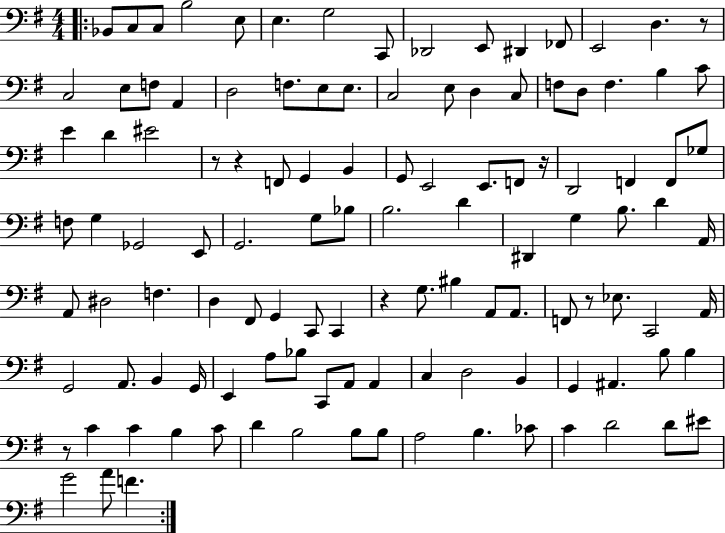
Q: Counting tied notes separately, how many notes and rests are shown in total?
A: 117